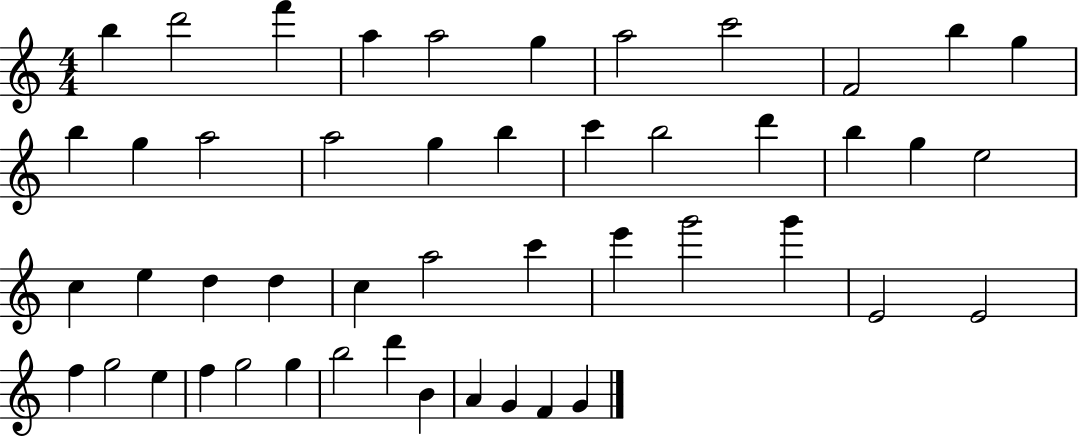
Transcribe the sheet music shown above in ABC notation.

X:1
T:
M:4/4
L:1/8
K:C
b2 d'4 f'2 | a2 a4 g2 | a4 c'4 | F4 b2 g2 |
b2 g2 a4 | a4 g2 b2 | c'2 b4 d'2 | b2 g2 e4 |
c2 e2 d2 d2 | c2 a4 c'2 | e'2 g'4 g'2 | E4 E4 |
f2 g4 e2 | f2 g4 g2 | b4 d'2 B2 | A2 G2 F2 G2 |]